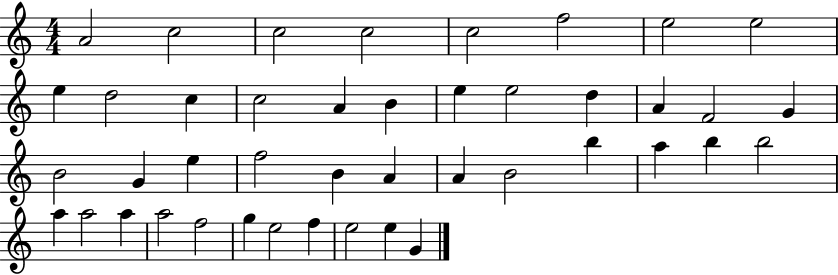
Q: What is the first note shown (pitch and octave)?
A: A4